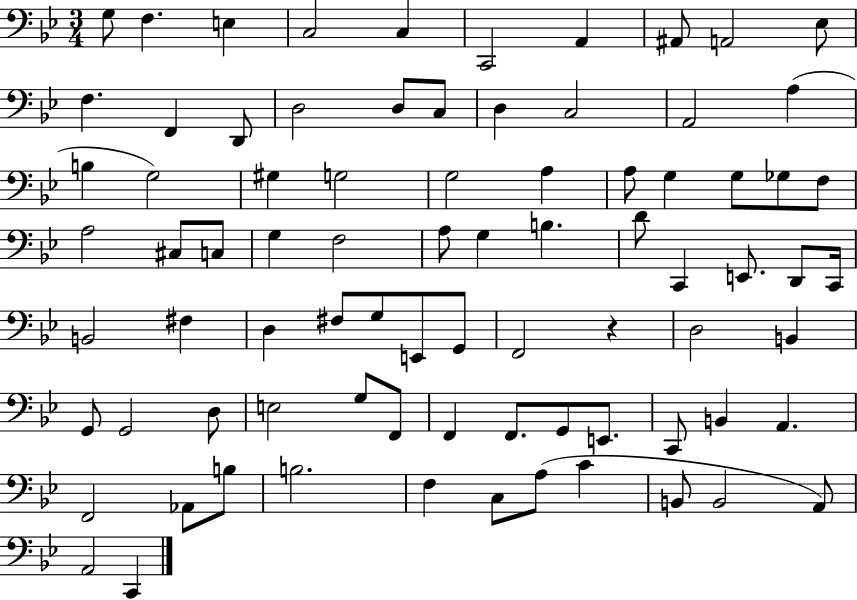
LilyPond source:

{
  \clef bass
  \numericTimeSignature
  \time 3/4
  \key bes \major
  g8 f4. e4 | c2 c4 | c,2 a,4 | ais,8 a,2 ees8 | \break f4. f,4 d,8 | d2 d8 c8 | d4 c2 | a,2 a4( | \break b4 g2) | gis4 g2 | g2 a4 | a8 g4 g8 ges8 f8 | \break a2 cis8 c8 | g4 f2 | a8 g4 b4. | d'8 c,4 e,8. d,8 c,16 | \break b,2 fis4 | d4 fis8 g8 e,8 g,8 | f,2 r4 | d2 b,4 | \break g,8 g,2 d8 | e2 g8 f,8 | f,4 f,8. g,8 e,8. | c,8 b,4 a,4. | \break f,2 aes,8 b8 | b2. | f4 c8 a8( c'4 | b,8 b,2 a,8) | \break a,2 c,4 | \bar "|."
}